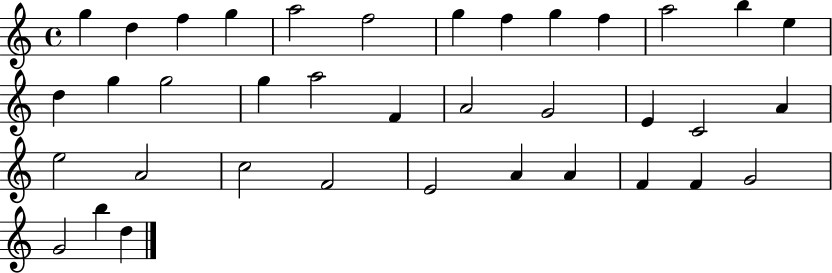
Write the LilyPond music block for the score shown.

{
  \clef treble
  \time 4/4
  \defaultTimeSignature
  \key c \major
  g''4 d''4 f''4 g''4 | a''2 f''2 | g''4 f''4 g''4 f''4 | a''2 b''4 e''4 | \break d''4 g''4 g''2 | g''4 a''2 f'4 | a'2 g'2 | e'4 c'2 a'4 | \break e''2 a'2 | c''2 f'2 | e'2 a'4 a'4 | f'4 f'4 g'2 | \break g'2 b''4 d''4 | \bar "|."
}